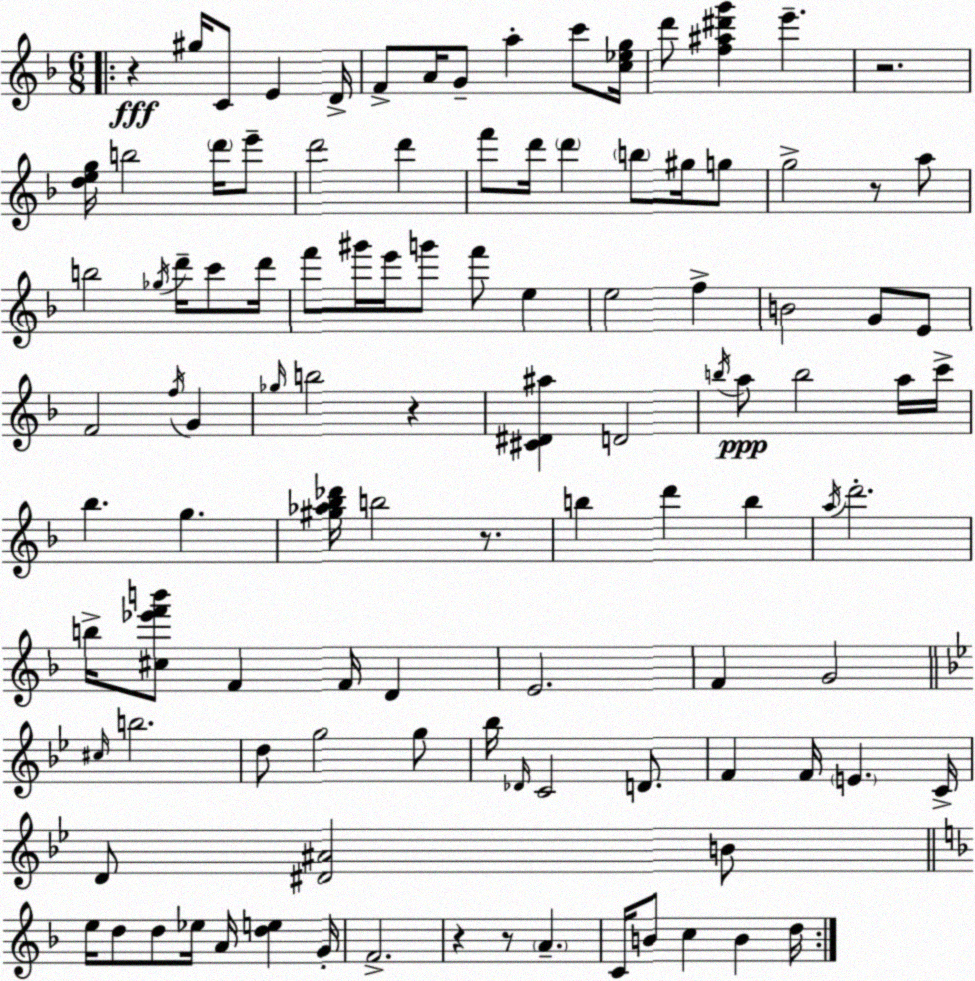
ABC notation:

X:1
T:
M:6/8
L:1/8
K:F
|: !fff!z2 ^g/2 C E2 !accent!D/2 | !accent!F A/2 !tenuto!G .a2 c' [c_eg]/2 | d' [f^a^d'g']2 !tenuto!e'3 | z6 |
[deg]/2 =b4 d'/2 !tenuto!e' | d'4 d'2 | f' d'/2 d'2 =b ^g/2 =g | !accent!g4 z a |
=b4 {/_g/2} !tenuto!d'/2 c' d'/2 | f' ^g'/2 e'/2 =g' f' e2 | e4 !accent!f2 | =B4 G E |
F4 {/f/2} G2 | {_g/2} =b4 z2 | [^C^D^a]2 =D4 | {/=b/2} !ppp!a =b4 a/2 !accent!c'/2 |
b3 g3 | [^g_ab_d']/2 =b4 z3/2 | =b2 d'2 =b2 | {/a/2} .d'6 |
!accent!=b/2 [^c_e'f'=b'] F2 F/2 D2 | E6 | F2 G4 ||
K:Bb
{^c/2} =b6 | d g4 g | b/2 {_D/2} C4 =D3/2 | F2 F/2 =E3 !accent!C/2 |
D [^D^A]4 =B ||
K:F
e/2 d d _e/2 A/2 [d=e]2 .G/2 | !accent!F6 | z2 z !tenuto!A3 | C/2 =B c2 =B2 d/2 :|